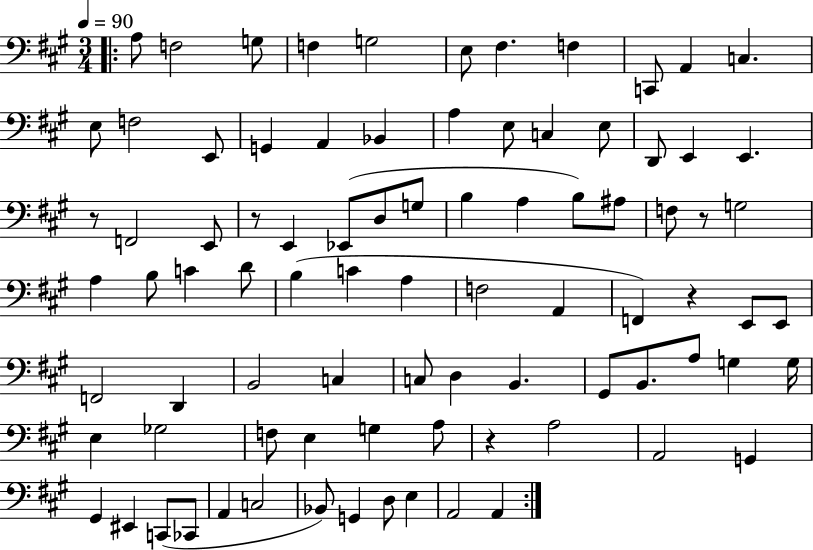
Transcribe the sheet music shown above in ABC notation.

X:1
T:
M:3/4
L:1/8
Q:1/4=90
K:A clef=bass
|: A, =F,4 =G, | =F,2 =G,4 | E, F,3 =F,2 | =C,, A,,2 =C,3 |
E, =F,4 E,, | =G,,2 A,,2 _B,,2 | A,2 E, =C,2 E, | D,, E,,2 E,,3 |
z =F,,4 E,, | z E,,2 (_E,, D, =G, | B,2 A,2 B,) ^A, | =F, z =G,4 |
A,2 B, =C2 D | (B,2 =C2 A,2 | =F,4 A,,2 | =F,,2) z2 E,, E,, |
=F,,4 D,,2 | B,,4 =C,2 | =C, D,2 B,,3 | G,, B,,3/2 A, =G,2 =G,/2 |
E,2 _G,4 | =F, E,2 =G,2 A, | z2 A,4 | A,,4 =G,,2 |
G,,2 ^E,,2 (=C,, _C,, | A,,2 =C,4 | _B,,) =G,,2 D, E,2 | A,,4 A,,2 :|